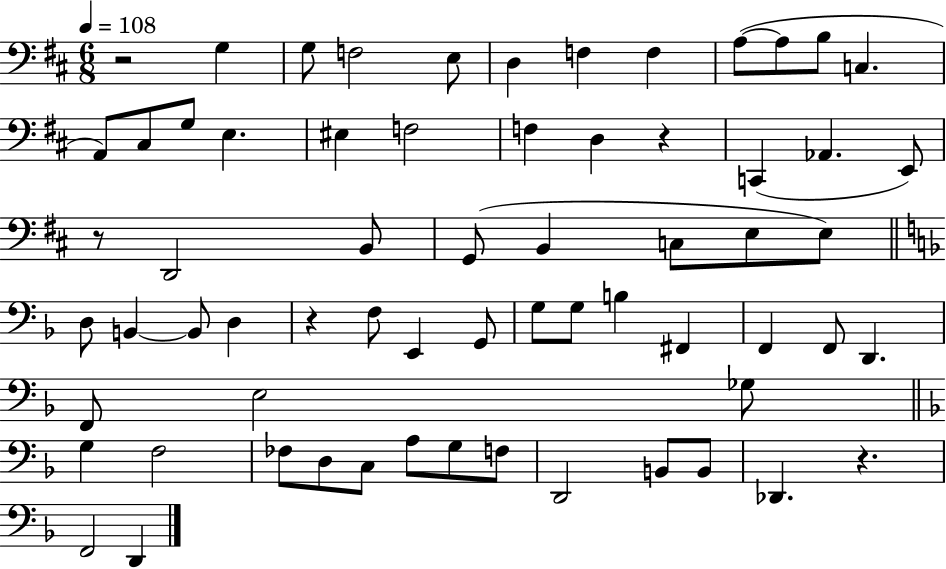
R/h G3/q G3/e F3/h E3/e D3/q F3/q F3/q A3/e A3/e B3/e C3/q. A2/e C#3/e G3/e E3/q. E#3/q F3/h F3/q D3/q R/q C2/q Ab2/q. E2/e R/e D2/h B2/e G2/e B2/q C3/e E3/e E3/e D3/e B2/q B2/e D3/q R/q F3/e E2/q G2/e G3/e G3/e B3/q F#2/q F2/q F2/e D2/q. F2/e E3/h Gb3/e G3/q F3/h Fb3/e D3/e C3/e A3/e G3/e F3/e D2/h B2/e B2/e Db2/q. R/q. F2/h D2/q